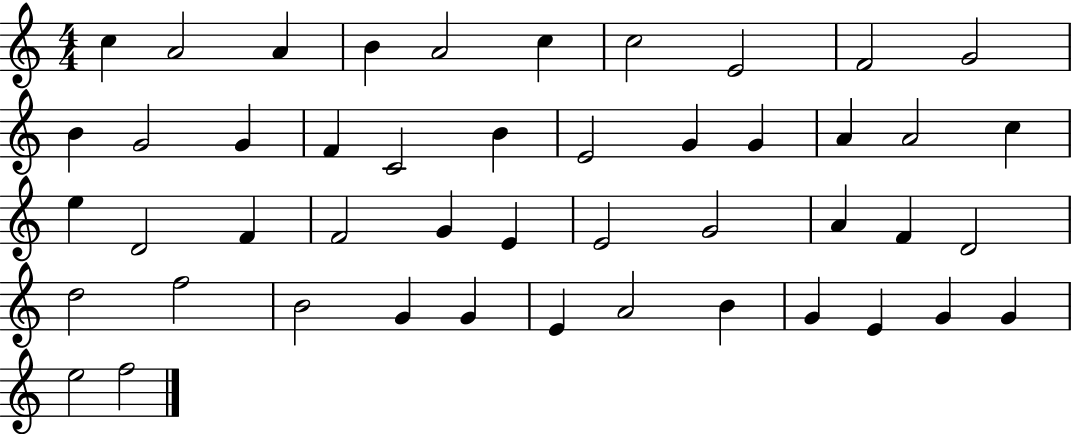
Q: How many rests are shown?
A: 0